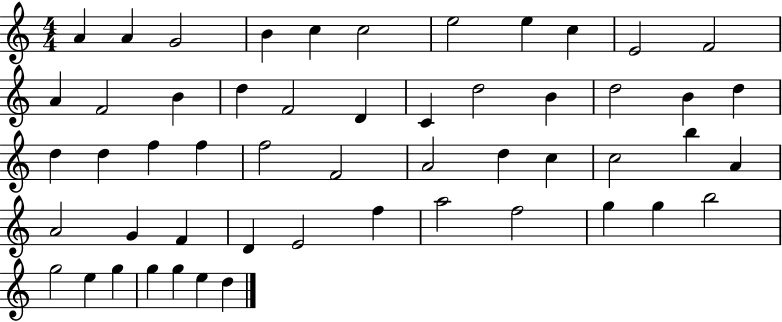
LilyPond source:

{
  \clef treble
  \numericTimeSignature
  \time 4/4
  \key c \major
  a'4 a'4 g'2 | b'4 c''4 c''2 | e''2 e''4 c''4 | e'2 f'2 | \break a'4 f'2 b'4 | d''4 f'2 d'4 | c'4 d''2 b'4 | d''2 b'4 d''4 | \break d''4 d''4 f''4 f''4 | f''2 f'2 | a'2 d''4 c''4 | c''2 b''4 a'4 | \break a'2 g'4 f'4 | d'4 e'2 f''4 | a''2 f''2 | g''4 g''4 b''2 | \break g''2 e''4 g''4 | g''4 g''4 e''4 d''4 | \bar "|."
}